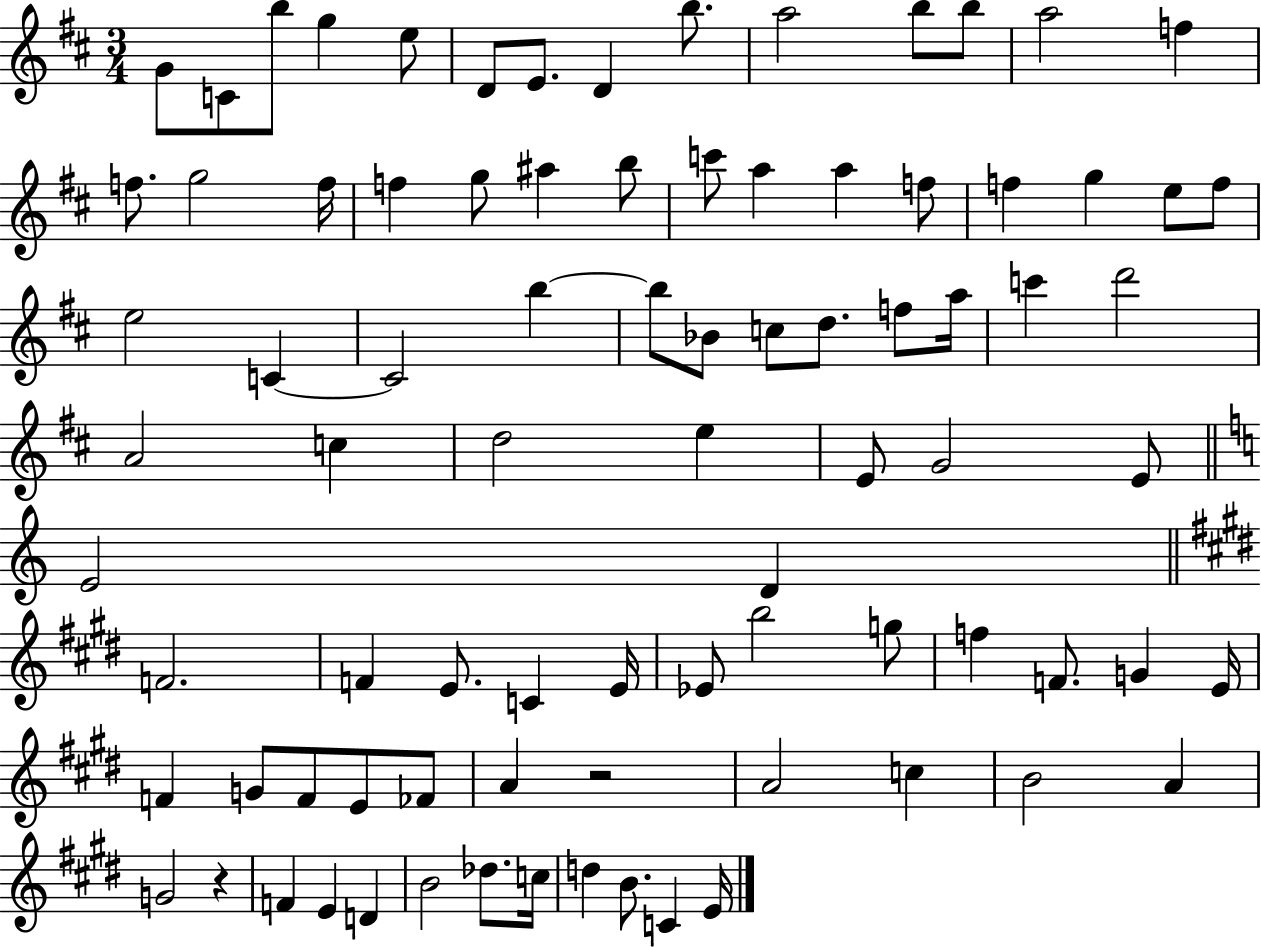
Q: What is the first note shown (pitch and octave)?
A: G4